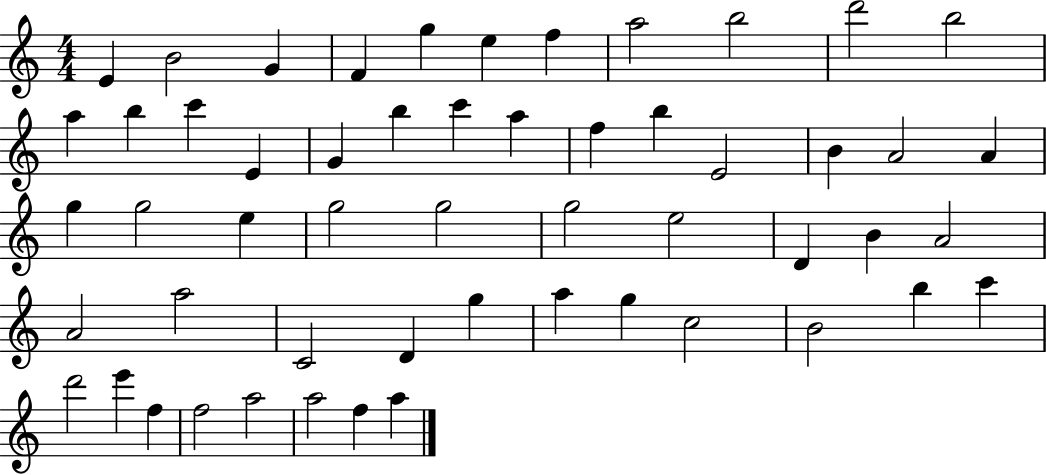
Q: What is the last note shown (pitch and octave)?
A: A5